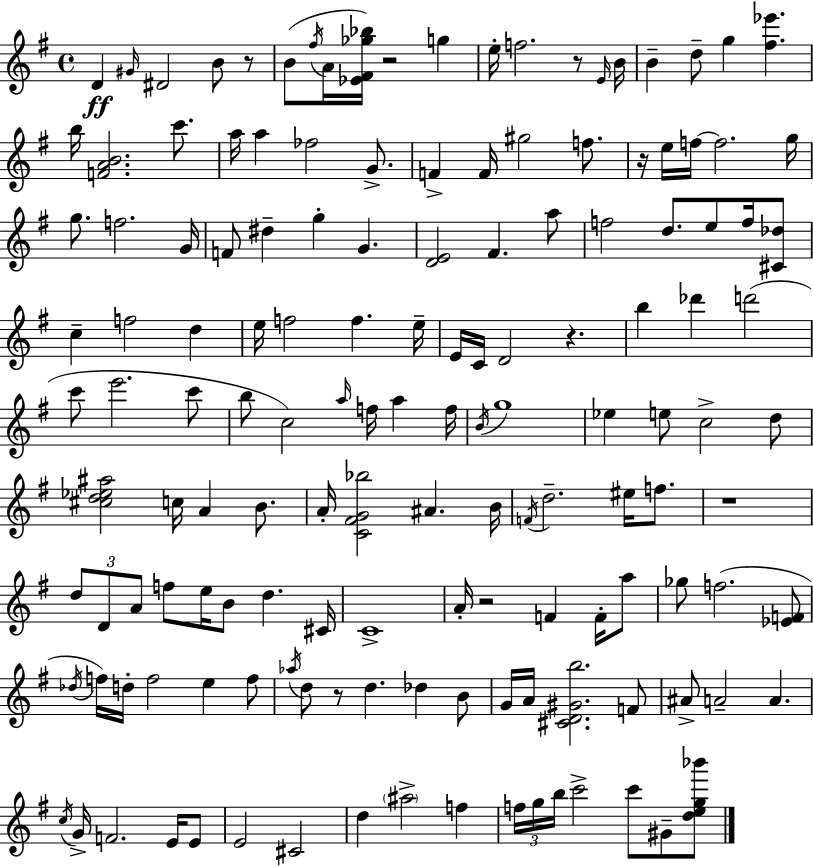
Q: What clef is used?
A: treble